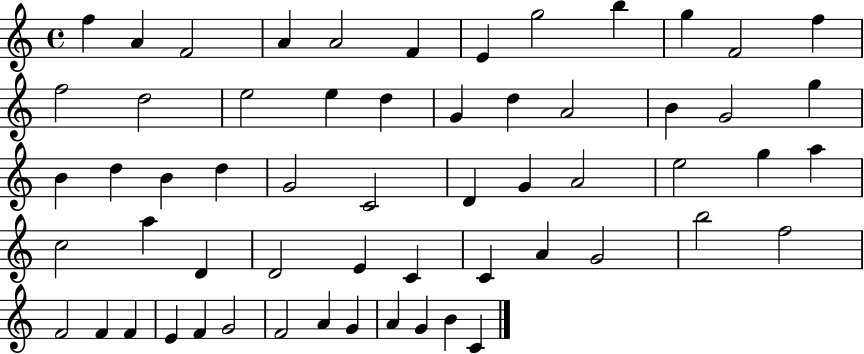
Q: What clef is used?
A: treble